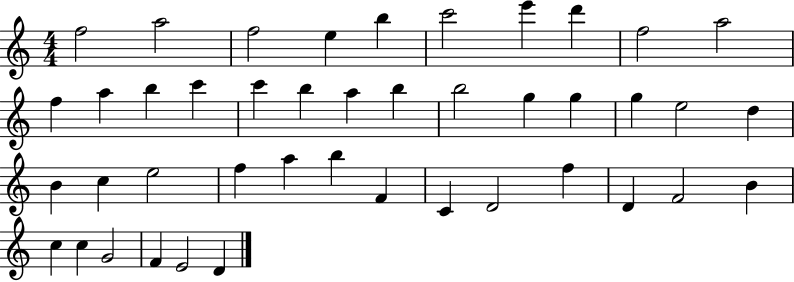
{
  \clef treble
  \numericTimeSignature
  \time 4/4
  \key c \major
  f''2 a''2 | f''2 e''4 b''4 | c'''2 e'''4 d'''4 | f''2 a''2 | \break f''4 a''4 b''4 c'''4 | c'''4 b''4 a''4 b''4 | b''2 g''4 g''4 | g''4 e''2 d''4 | \break b'4 c''4 e''2 | f''4 a''4 b''4 f'4 | c'4 d'2 f''4 | d'4 f'2 b'4 | \break c''4 c''4 g'2 | f'4 e'2 d'4 | \bar "|."
}